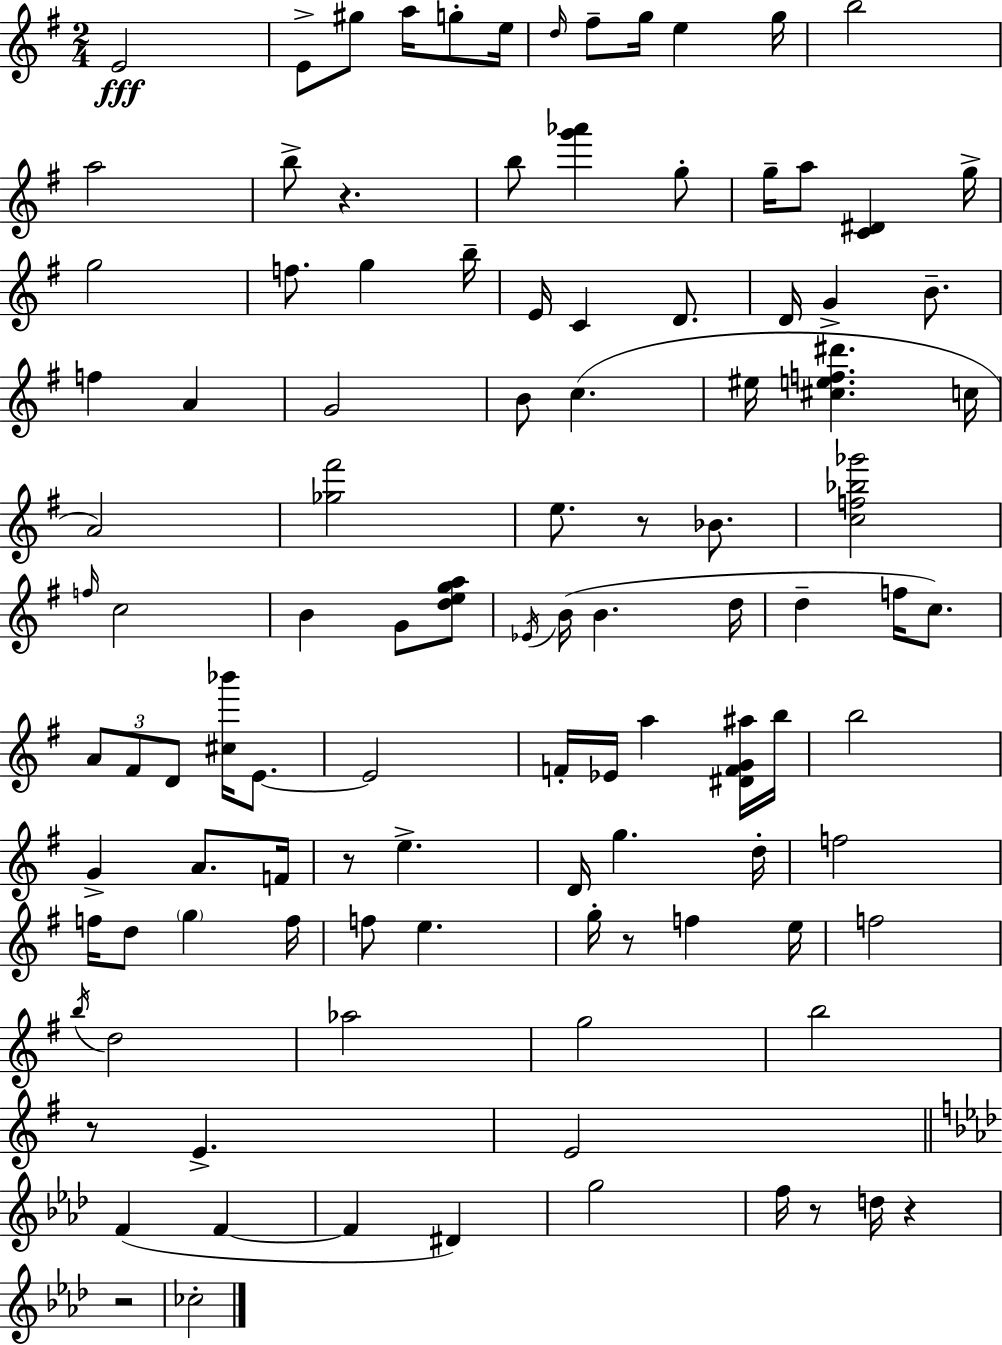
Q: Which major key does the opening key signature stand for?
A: G major